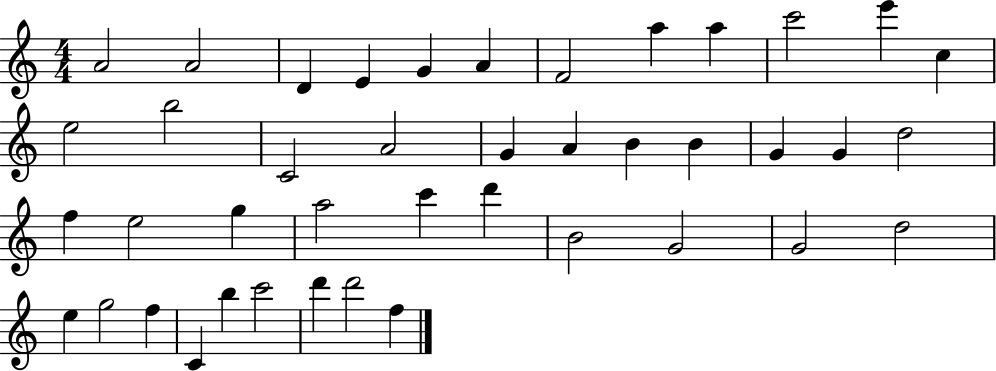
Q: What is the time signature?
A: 4/4